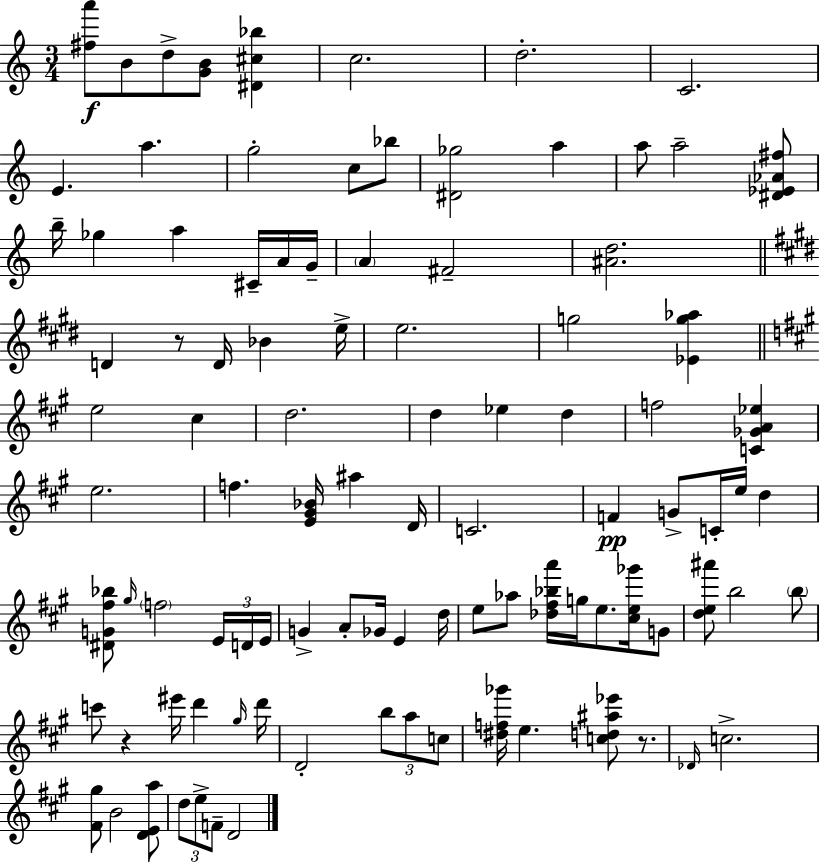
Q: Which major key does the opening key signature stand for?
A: C major